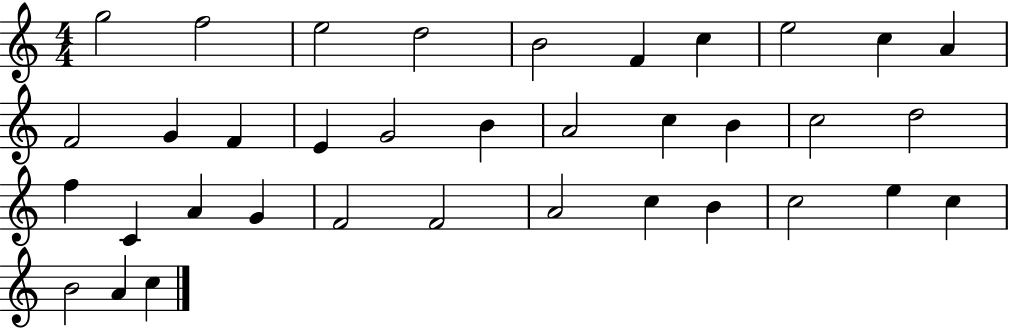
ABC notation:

X:1
T:
M:4/4
L:1/8
K:C
g4 f4 | e4 d4 | B4 F2 c2 | e4 c2 A2 |
F4 G2 F2 | E2 G4 B2 | A4 c2 B2 | c4 d4 |
f2 C2 A2 G2 | F4 F4 | A4 c2 B2 | c4 e2 c2 |
B4 A2 c2 |]